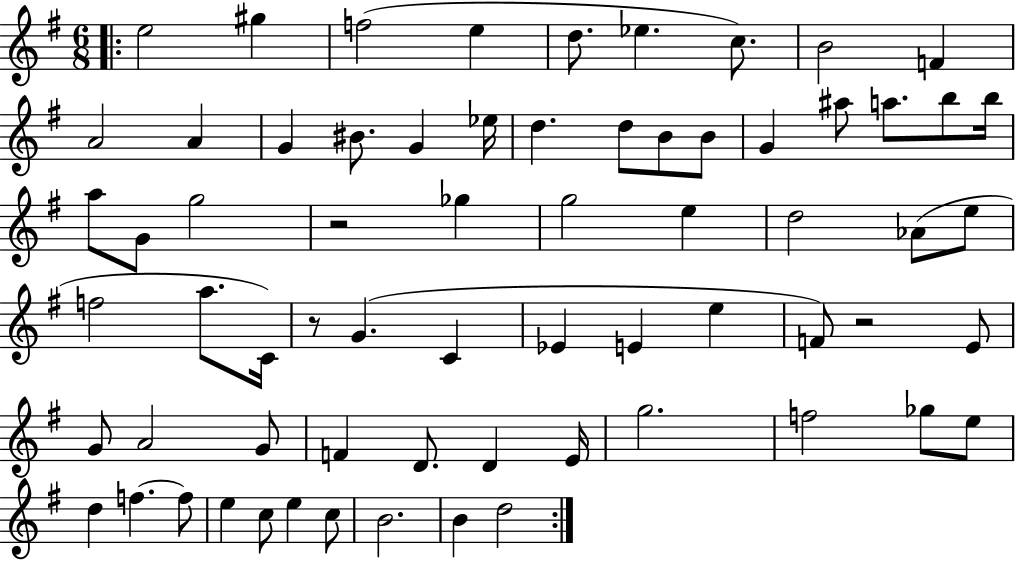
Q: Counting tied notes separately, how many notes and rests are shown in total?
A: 67